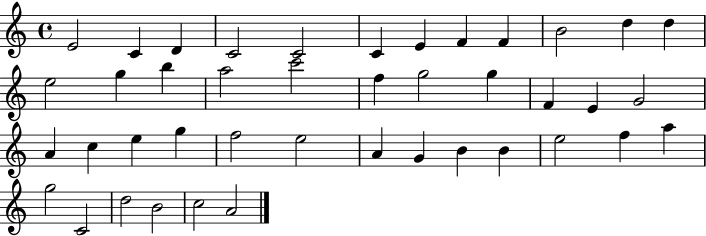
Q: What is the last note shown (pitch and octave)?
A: A4